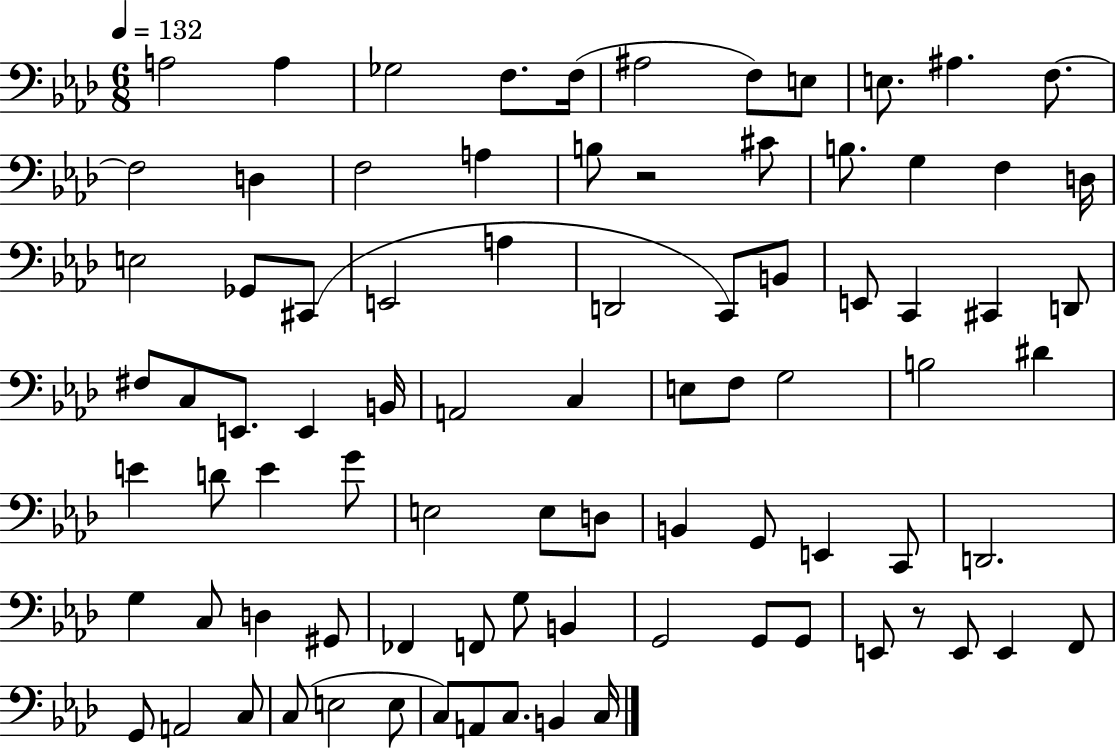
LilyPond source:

{
  \clef bass
  \numericTimeSignature
  \time 6/8
  \key aes \major
  \tempo 4 = 132
  a2 a4 | ges2 f8. f16( | ais2 f8) e8 | e8. ais4. f8.~ | \break f2 d4 | f2 a4 | b8 r2 cis'8 | b8. g4 f4 d16 | \break e2 ges,8 cis,8( | e,2 a4 | d,2 c,8) b,8 | e,8 c,4 cis,4 d,8 | \break fis8 c8 e,8. e,4 b,16 | a,2 c4 | e8 f8 g2 | b2 dis'4 | \break e'4 d'8 e'4 g'8 | e2 e8 d8 | b,4 g,8 e,4 c,8 | d,2. | \break g4 c8 d4 gis,8 | fes,4 f,8 g8 b,4 | g,2 g,8 g,8 | e,8 r8 e,8 e,4 f,8 | \break g,8 a,2 c8 | c8( e2 e8 | c8) a,8 c8. b,4 c16 | \bar "|."
}